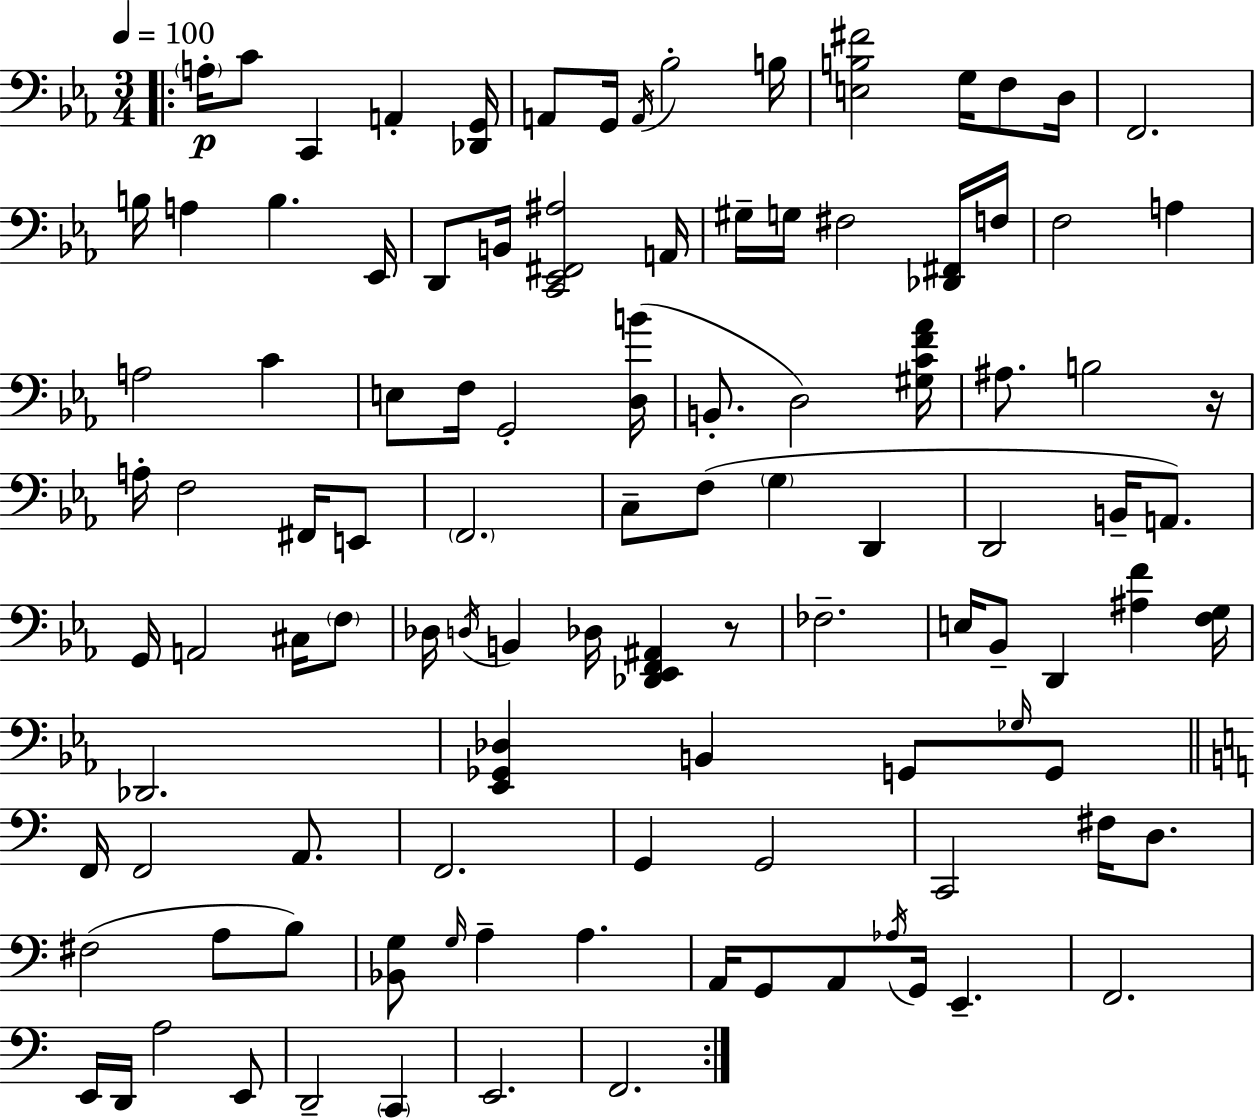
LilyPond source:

{
  \clef bass
  \numericTimeSignature
  \time 3/4
  \key ees \major
  \tempo 4 = 100
  \repeat volta 2 { \bar ".|:" \parenthesize a16-.\p c'8 c,4 a,4-. <des, g,>16 | a,8 g,16 \acciaccatura { a,16 } bes2-. b16 | <e b fis'>2 g16 f8 d16 | f,2. | \break b16 a4 b4. ees,16 | d,8 b,16 <c, ees, fis, ais>2 a,16 | gis16-- g16 fis2 <des, fis,>16 f16 | f2 a4 | \break a2 c'4 | e8 f16 g,2-. <d b'>16( | b,8.-. d2) <gis c' f' aes'>16 | ais8. b2 r16 | \break a16-. f2 fis,16 e,8 | \parenthesize f,2. | c8-- f8( \parenthesize g4 d,4 | d,2 b,16-- a,8.) | \break g,16 a,2 cis16 \parenthesize f8 | des16 \acciaccatura { d16 } b,4 des16 <des, ees, f, ais,>4 r8 | fes2.-- | e16 bes,8-- d,4 <ais f'>4 <f g>16 | \break des,2. | <ees, ges, des>4 b,4 g,8 \grace { ges16 } g,8 | \bar "||" \break \key c \major f,16 f,2 a,8. | f,2. | g,4 g,2 | c,2 fis16 d8. | \break fis2( a8 b8) | <bes, g>8 \grace { g16 } a4-- a4. | a,16 g,8 a,8 \acciaccatura { aes16 } g,16 e,4.-- | f,2. | \break e,16 d,16 a2 e,8 | d,2-- \parenthesize c,4 | e,2. | f,2. | \break }
}